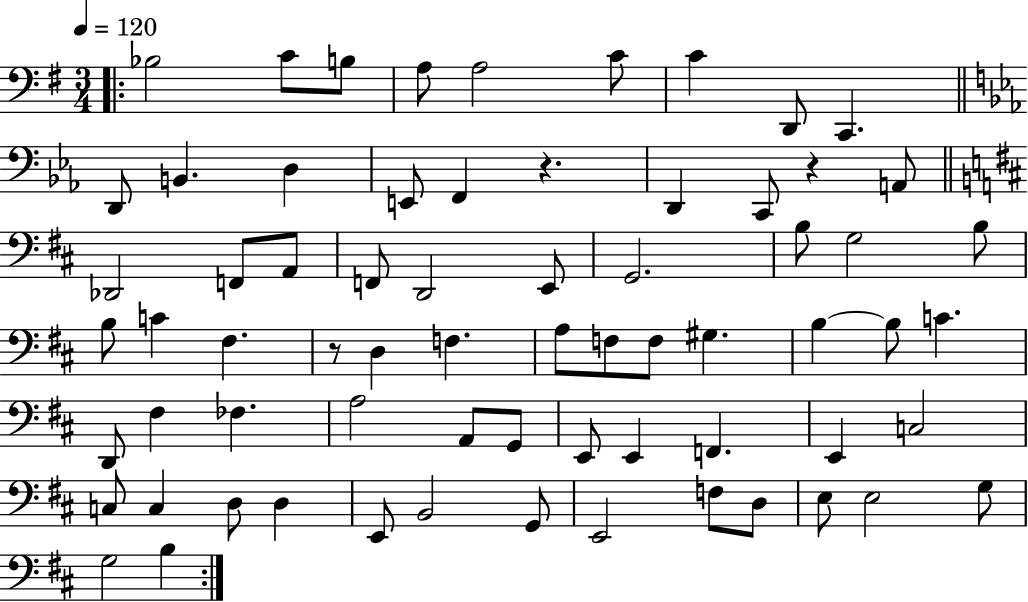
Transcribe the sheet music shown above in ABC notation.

X:1
T:
M:3/4
L:1/8
Q:1/4=120
K:G clef=bass
|: _B,4 C =B, | A, A,4 C | C2 D,, C,,3 ||
K:Eb clef=bass
D,, =B,,3 D,2 | =E,, F,,2 z3 | D,,2 C,, z2 =A,, ||
K:Bm clef=bass
_D,,4 =F,, A,, | =F,, D,,4 E,, | G,,6 | B, G,4 B, |
B, =C2 F,3 | z D,2 =F,3 | A, =F, =F, ^G,3 | B,2- B, =C3 |
D,, F,2 _F,3 | A,4 A,, G,, | E,, E,,2 =F,,3 | E,,2 =C,4 |
=C, =C,2 D, D,2 | E,, B,,4 G,, | E,,4 =F, D, | E, E,4 G, |
G,4 B,2 :|